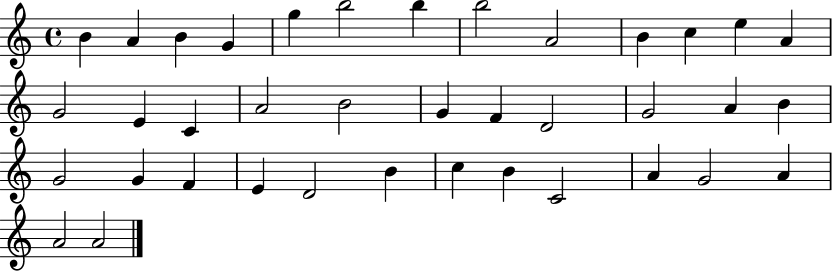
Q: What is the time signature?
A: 4/4